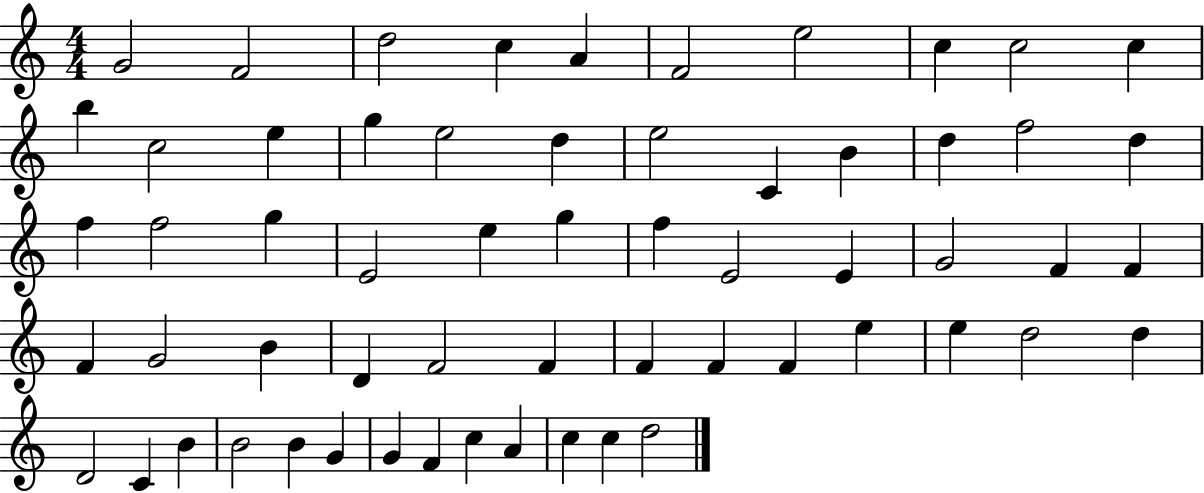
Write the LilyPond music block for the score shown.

{
  \clef treble
  \numericTimeSignature
  \time 4/4
  \key c \major
  g'2 f'2 | d''2 c''4 a'4 | f'2 e''2 | c''4 c''2 c''4 | \break b''4 c''2 e''4 | g''4 e''2 d''4 | e''2 c'4 b'4 | d''4 f''2 d''4 | \break f''4 f''2 g''4 | e'2 e''4 g''4 | f''4 e'2 e'4 | g'2 f'4 f'4 | \break f'4 g'2 b'4 | d'4 f'2 f'4 | f'4 f'4 f'4 e''4 | e''4 d''2 d''4 | \break d'2 c'4 b'4 | b'2 b'4 g'4 | g'4 f'4 c''4 a'4 | c''4 c''4 d''2 | \break \bar "|."
}